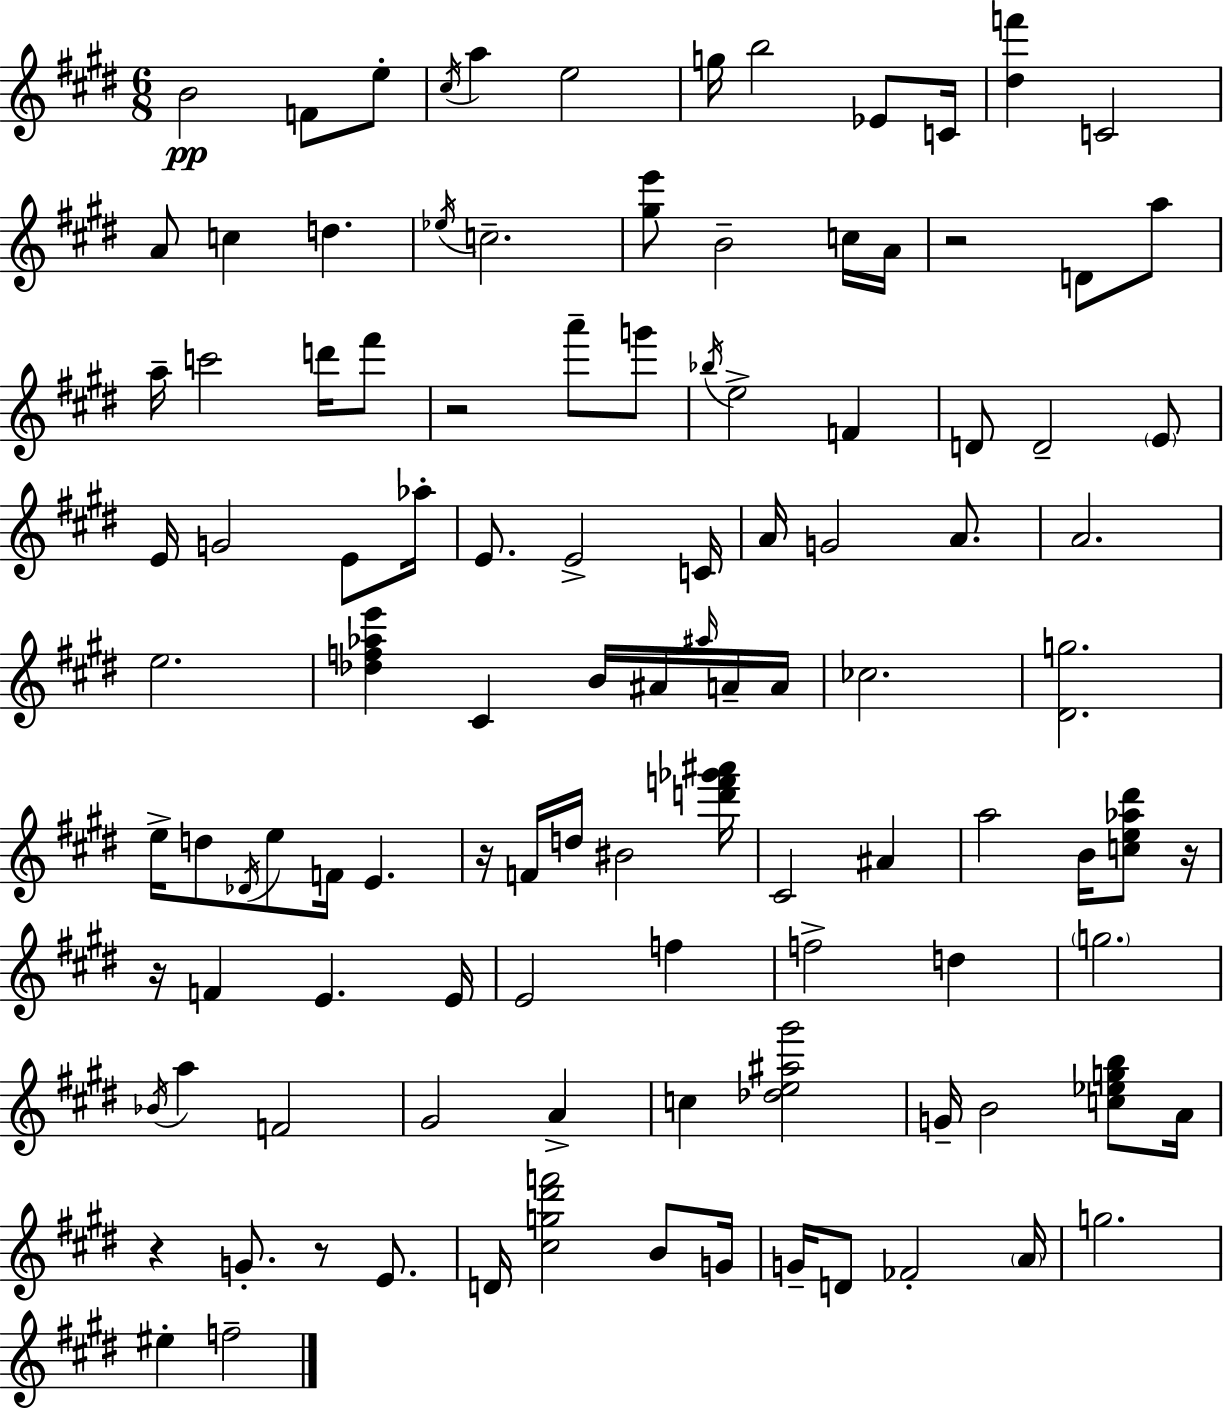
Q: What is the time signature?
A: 6/8